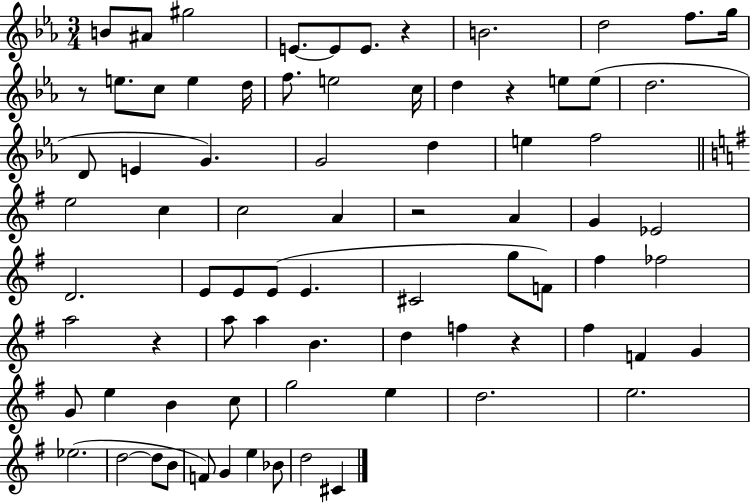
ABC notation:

X:1
T:
M:3/4
L:1/8
K:Eb
=B ^A ^g4 | =E3/2- =E =E3/2 z2 | =B6 | d4 f3/2 g/2 |
z =e3/2 c =e2 d/2 | f3/2 =e4 c/2 | d2 z2 =e (=e | d6 |
D =E2 G3) | G4 d2 | =e2 f4 ||
K:Em
e4 c2 | c4 A2 | z4 A2 | G2 _E4 |
D6 | E E (E E3 | ^C4 g =F) | f2 _f4 |
a4 z2 | a a2 B3 | d2 =f2 z2 | f2 =F2 G2 |
G e2 B2 c | g4 e2 | d6 | e6 |
(_e6 | d4- d B | =F) G2 e2 _B | d4 ^C2 |]